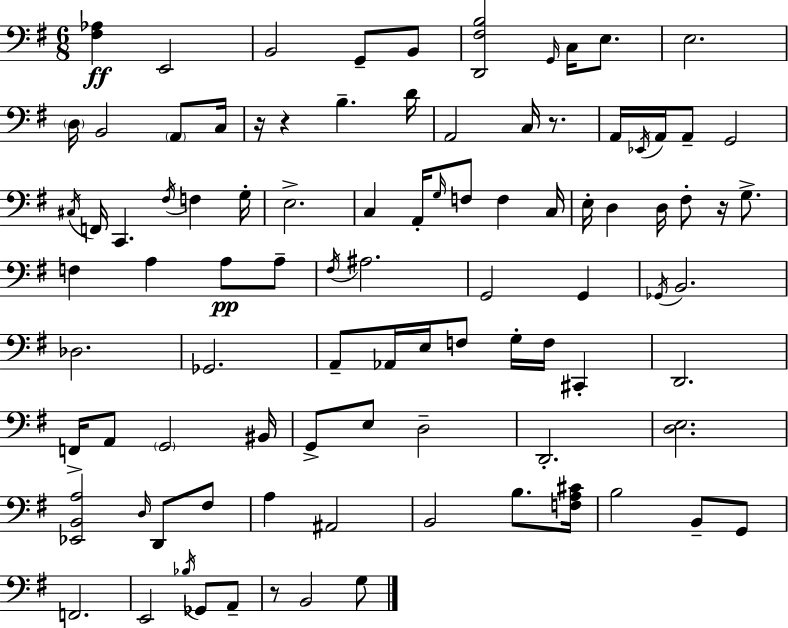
[F#3,Ab3]/q E2/h B2/h G2/e B2/e [D2,F#3,B3]/h {G2/s} C3/s E3/e. E3/h. D3/s B2/h A2/e C3/s R/s R/q B3/q. D4/s A2/h C3/s R/e. A2/s {Eb2/s} A2/s A2/e G2/h {C#3/s} F2/s C2/q. {F#3/s} F3/q G3/s E3/h. C3/q A2/s {G3/s} F3/e F3/q C3/s E3/s D3/q D3/s F#3/e R/s G3/e. F3/q A3/q A3/e A3/e {F#3/s} A#3/h. G2/h G2/q {Gb2/s} B2/h. Db3/h. Gb2/h. A2/e Ab2/s E3/s F3/e G3/s F3/s C#2/q D2/h. F2/s A2/e G2/h B#2/s G2/e E3/e D3/h D2/h. [D3,E3]/h. [Eb2,B2,A3]/h {D3/s} D2/e F#3/e A3/q A#2/h B2/h B3/e. [F3,A3,C#4]/s B3/h B2/e G2/e F2/h. E2/h {Bb3/s} Gb2/e A2/e R/e B2/h G3/e